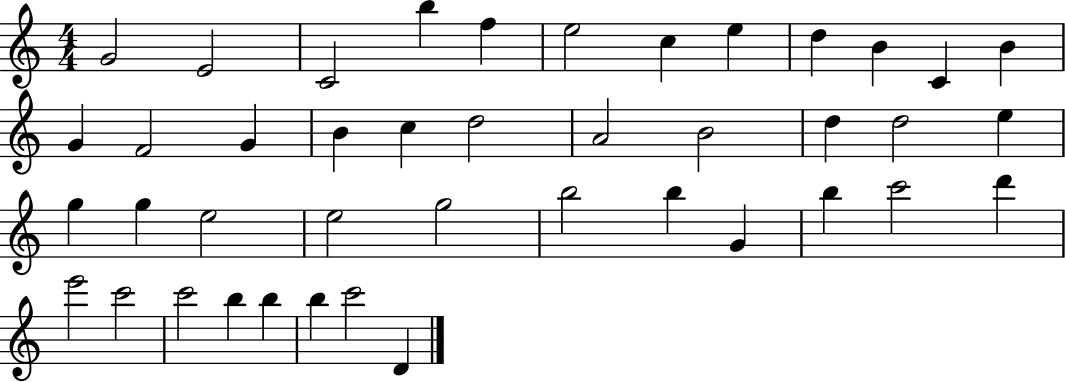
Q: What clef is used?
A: treble